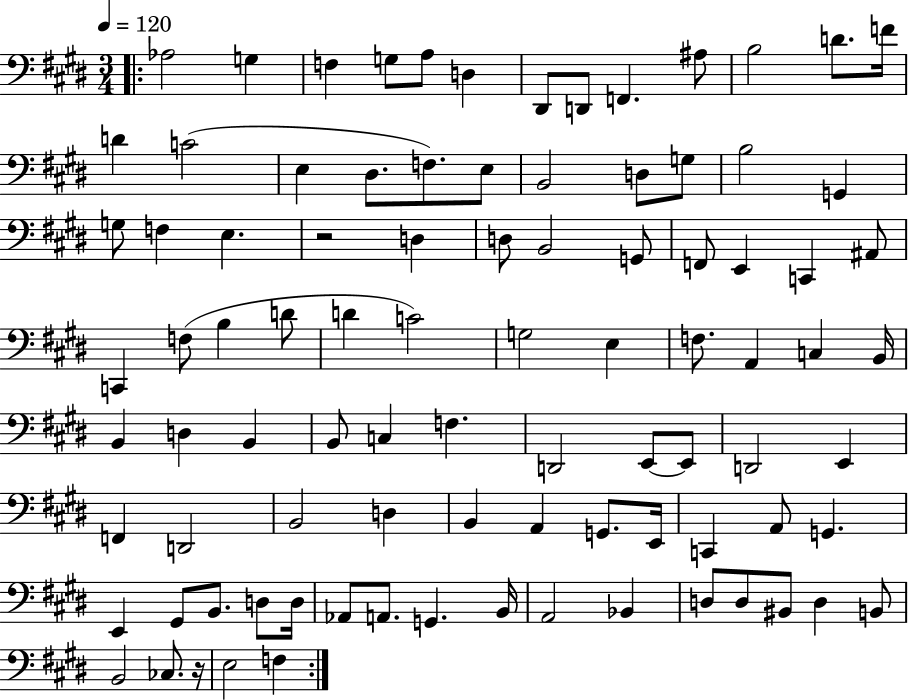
X:1
T:
M:3/4
L:1/8
Q:1/4=120
K:E clef=bass
|: _A,4 =G,2 | =F,2 =G, A, =D,2 | D,, =D,, =F,,3 ^A, | B,4 =D3/2 =F/2 |
=D2 (=C4 | E,2 D,3/2 =F,3/2) E, | B,,4 =D, =G, | B,4 =G,,2 |
=G, =F,2 E,3 | z4 =D,2 | =D, B,,4 =G,, | =F,, E,,2 =C,,2 ^A,, |
=C,,2 (=F, B,2 =D | =D2 =C4) | =G,4 E,2 | =F,3/2 A,,2 =C,2 B,,/2 |
B,,2 =D,2 B,,2 | B,, =C,2 =F,3 | =D,,4 E,,- E,, | =D,,4 E,,2 |
=F,,2 =D,,4 | B,,4 =D,2 | B,,2 A,,2 =G,,3/2 E,,/2 | =C,,2 A,, =G,,3 |
E,,2 G,, B,,3/2 =D, =D,/2 | _A,, =A,,3/2 =G,,3 B,,/2 | A,,4 _B,,2 | =D, =D, ^B,, =D,2 =B,, |
B,,4 _C,3/2 z/2 | E,4 =F,2 :|